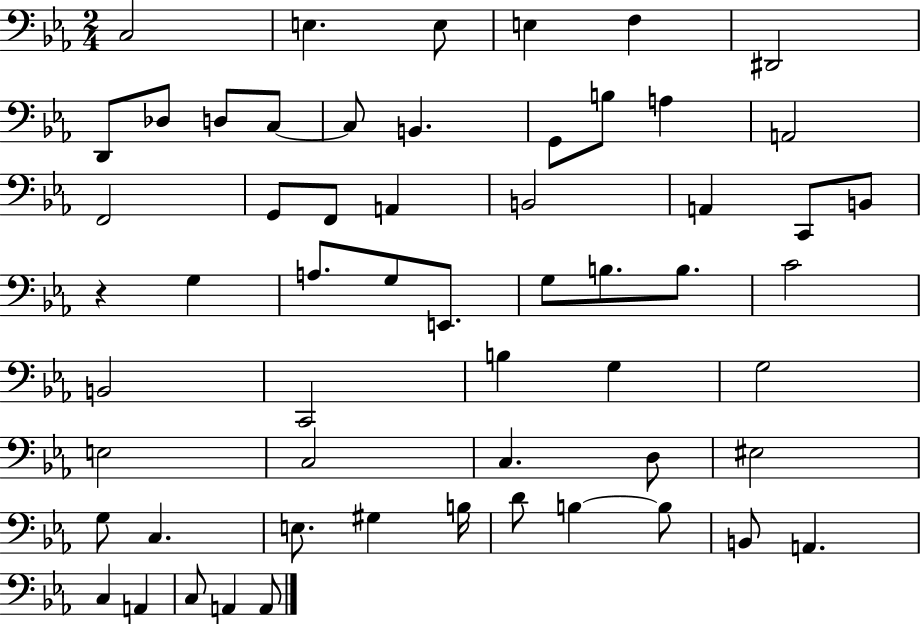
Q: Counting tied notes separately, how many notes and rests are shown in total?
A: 58